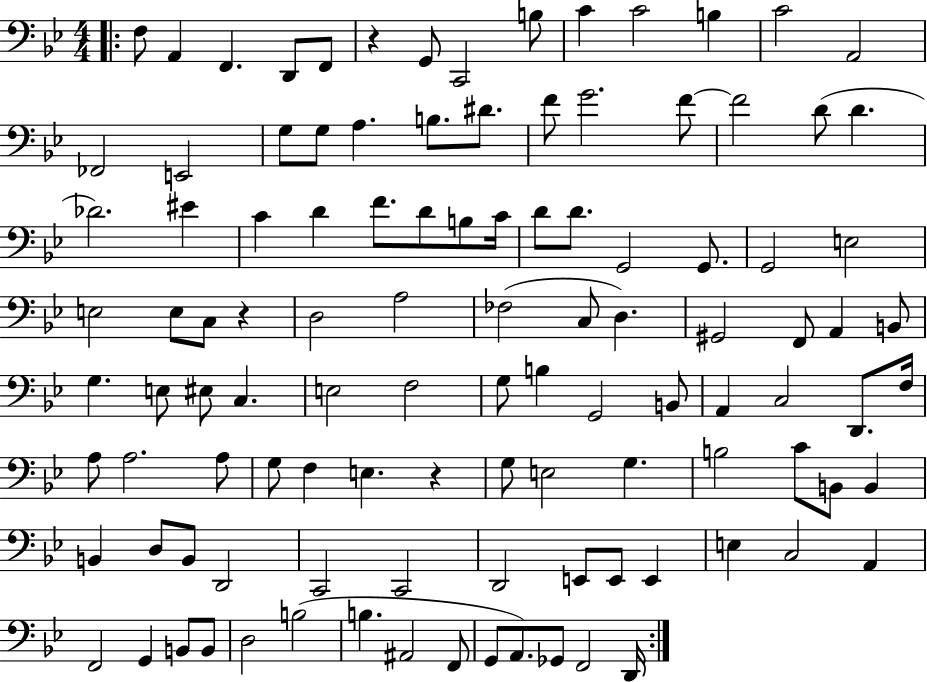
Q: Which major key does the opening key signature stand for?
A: Bb major